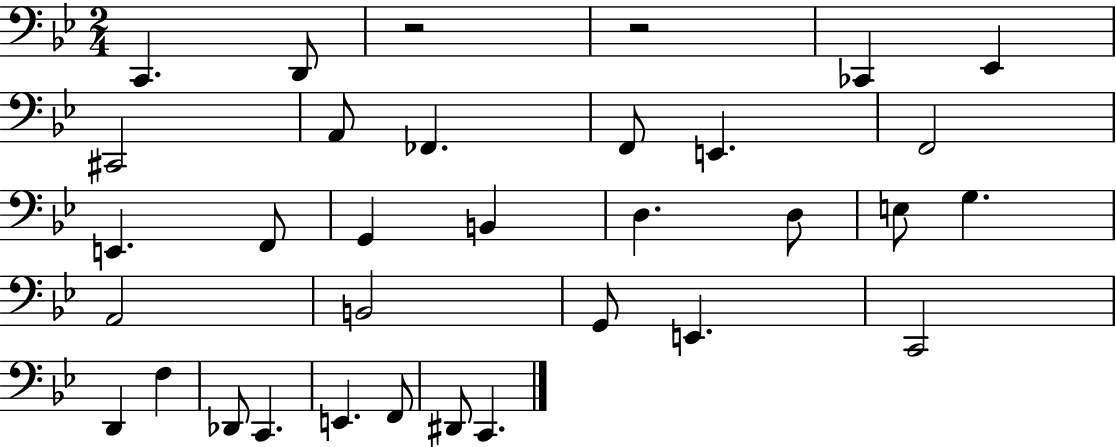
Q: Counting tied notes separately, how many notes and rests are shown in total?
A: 33